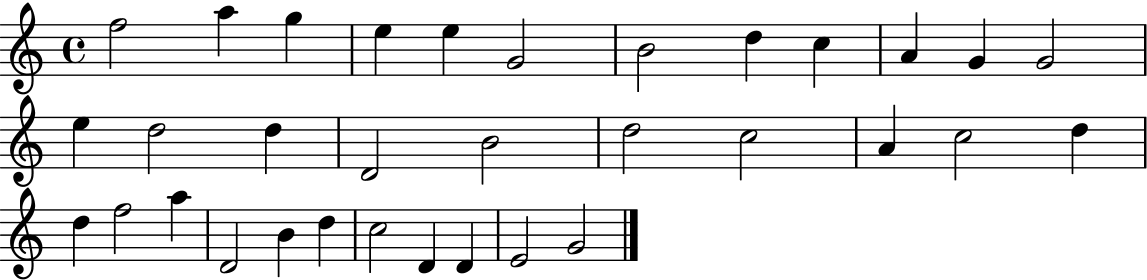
{
  \clef treble
  \time 4/4
  \defaultTimeSignature
  \key c \major
  f''2 a''4 g''4 | e''4 e''4 g'2 | b'2 d''4 c''4 | a'4 g'4 g'2 | \break e''4 d''2 d''4 | d'2 b'2 | d''2 c''2 | a'4 c''2 d''4 | \break d''4 f''2 a''4 | d'2 b'4 d''4 | c''2 d'4 d'4 | e'2 g'2 | \break \bar "|."
}